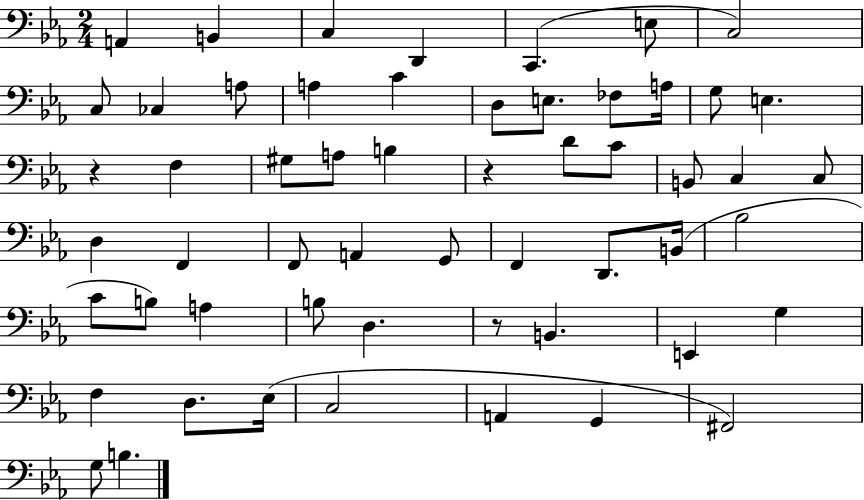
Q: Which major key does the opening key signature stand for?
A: Eb major